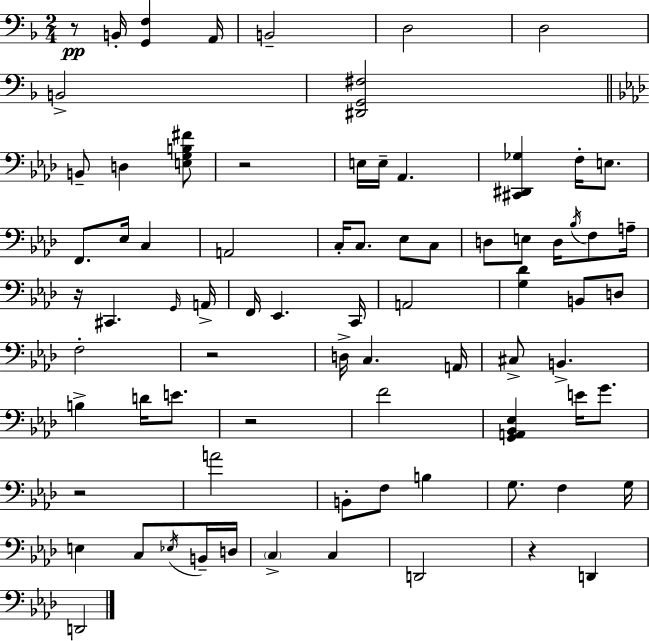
R/e B2/s [G2,F3]/q A2/s B2/h D3/h D3/h B2/h [D#2,G2,F#3]/h B2/e D3/q [E3,G3,B3,F#4]/e R/h E3/s E3/s Ab2/q. [C#2,D#2,Gb3]/q F3/s E3/e. F2/e. Eb3/s C3/q A2/h C3/s C3/e. Eb3/e C3/e D3/e E3/e D3/s {Bb3/s} F3/e A3/s R/s C#2/q. {G2/s} A2/s F2/s Eb2/q. C2/s A2/h [G3,Db4]/q B2/e D3/e F3/h R/h D3/s C3/q. A2/s C#3/e B2/q. B3/q D4/s E4/e. R/h F4/h [G2,A2,Bb2,Eb3]/q E4/s G4/e. R/h A4/h B2/e F3/e B3/q G3/e. F3/q G3/s E3/q C3/e {Eb3/s} B2/s D3/s C3/q C3/q D2/h R/q D2/q D2/h